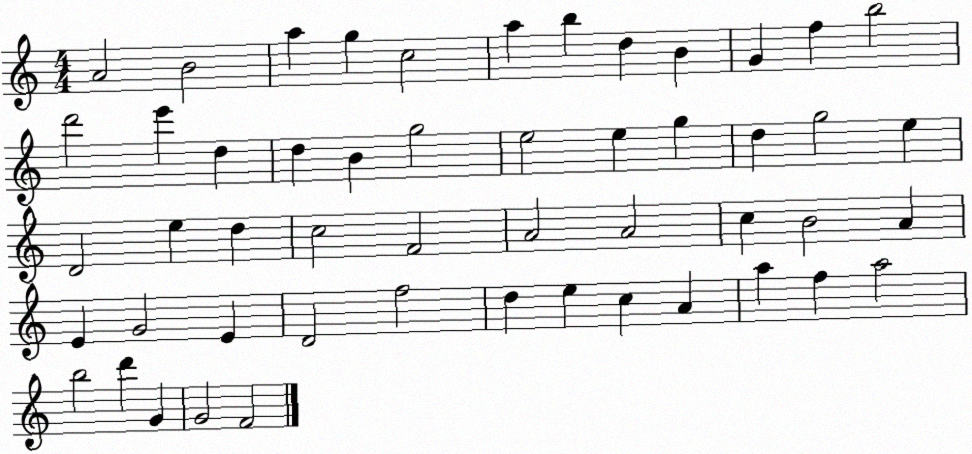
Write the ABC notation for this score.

X:1
T:
M:4/4
L:1/8
K:C
A4 B4 | a2 g2 c4 | a2 b2 d2 B2 | G2 f2 b4 |
d'4 e'2 d2 | d2 B2 g4 | e4 e2 g2 | d2 g4 e2 |
D4 e2 d2 | c4 F4 | A4 A4 | c2 B4 A2 |
E2 G4 E2 | D4 f4 | d2 e2 c2 A2 | a2 f2 a4 |
b4 d'2 G2 | G4 F4 |]